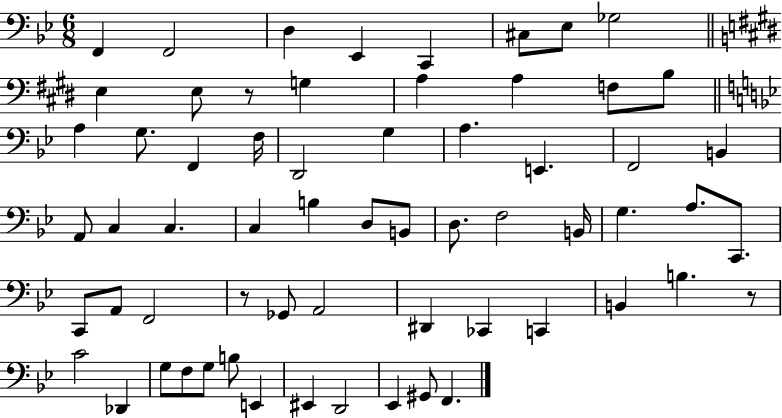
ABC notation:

X:1
T:
M:6/8
L:1/8
K:Bb clef=bass
F,,2 F,,4 | D,2 E,,2 C,,2 | ^C, E, _G,4 ||
K:E clef=bass
E,2 E, z =G,2 | A,2 A,2 =F, B, ||
K:Gm clef=bass
A,2 G,3/2 F,,2 F,/2 | D,,4 G,2 | A,3 =E,,3 | F,,4 =B,,2 |
A,, C,2 C,3 | C,2 =B,2 D, =B,, | D,3/2 F,4 =B,,/2 | G,3 A,3/2 C,,3/2 |
C,, A,, F,,4 | z _G,, A,,4 | ^D,,2 _C,,2 =C,,2 | =B,,2 =B,3 z |
C4 _D,,2 | G, F, G, =B, =E,,2 | ^E,,2 D,,4 | E,,2 ^G,, F,,3 |]